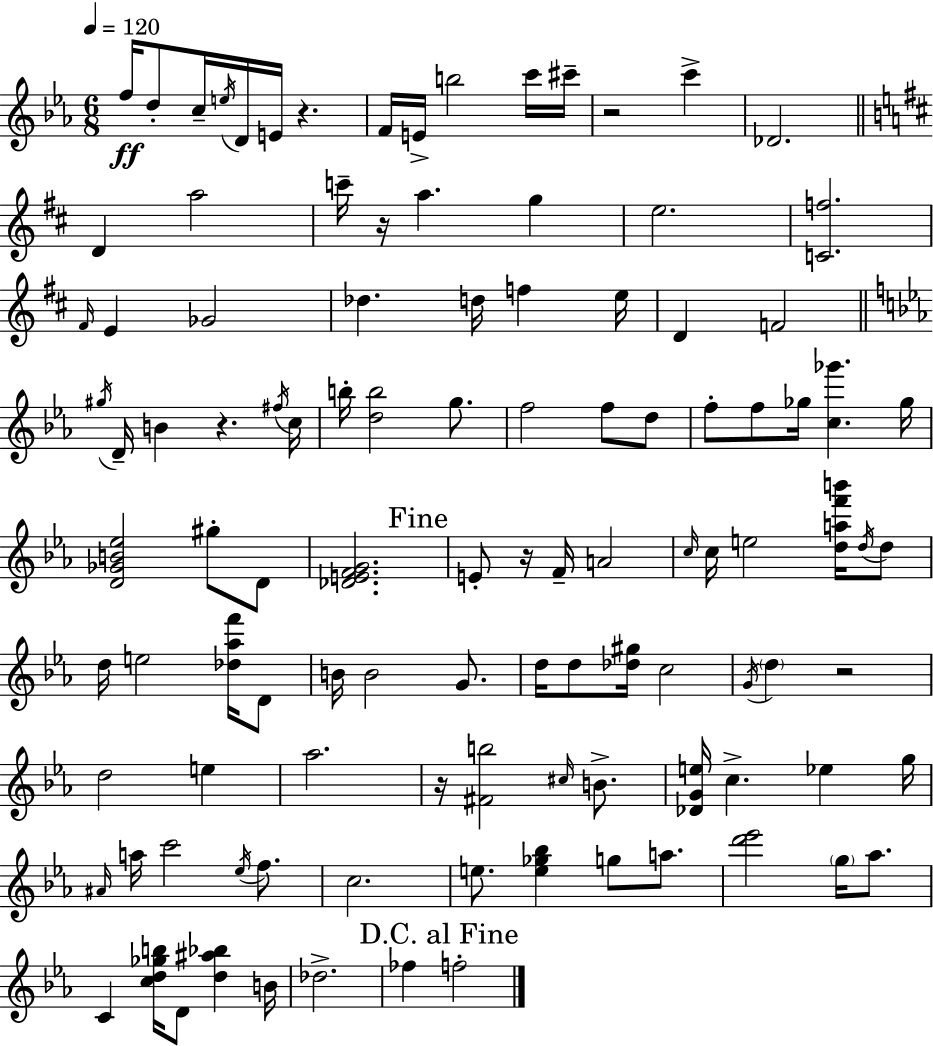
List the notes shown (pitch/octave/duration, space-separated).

F5/s D5/e C5/s {E5/s} D4/s E4/s R/q. F4/s E4/s B5/h C6/s C#6/s R/h C6/q Db4/h. D4/q A5/h C6/s R/s A5/q. G5/q E5/h. [C4,F5]/h. {F#4/s} E4/q Gb4/h Db5/q. D5/s F5/q E5/s D4/q F4/h {G#5/s} D4/s B4/q R/q. {F#5/s} C5/s B5/s [D5,B5]/h G5/e. F5/h F5/e D5/e F5/e F5/e Gb5/s [C5,Gb6]/q. Gb5/s [D4,Gb4,B4,Eb5]/h G#5/e D4/e [Db4,E4,F4,G4]/h. E4/e R/s F4/s A4/h {C5/s} C5/s E5/h [D5,A5,F6,B6]/s {D5/s} D5/e D5/s E5/h [Db5,Ab5,F6]/s D4/e B4/s B4/h G4/e. D5/s D5/e [Db5,G#5]/s C5/h {G4/s} D5/q R/h D5/h E5/q Ab5/h. R/s [F#4,B5]/h {C#5/s} B4/e. [Db4,G4,E5]/s C5/q. Eb5/q G5/s {A#4/s} A5/s C6/h {Eb5/s} F5/e. C5/h. E5/e. [E5,Gb5,Bb5]/q G5/e A5/e. [D6,Eb6]/h G5/s Ab5/e. C4/q [C5,D5,Gb5,B5]/s D4/e [D5,A#5,Bb5]/q B4/s Db5/h. Fb5/q F5/h